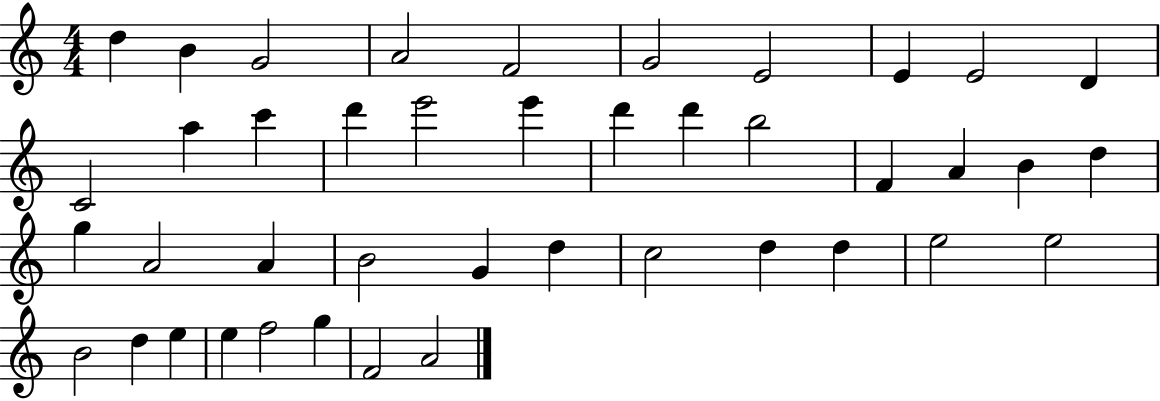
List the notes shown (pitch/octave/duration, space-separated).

D5/q B4/q G4/h A4/h F4/h G4/h E4/h E4/q E4/h D4/q C4/h A5/q C6/q D6/q E6/h E6/q D6/q D6/q B5/h F4/q A4/q B4/q D5/q G5/q A4/h A4/q B4/h G4/q D5/q C5/h D5/q D5/q E5/h E5/h B4/h D5/q E5/q E5/q F5/h G5/q F4/h A4/h